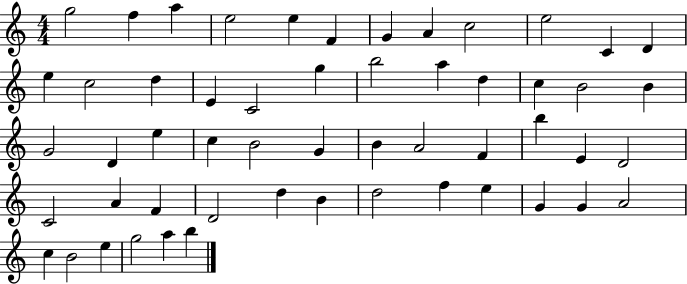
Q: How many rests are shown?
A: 0